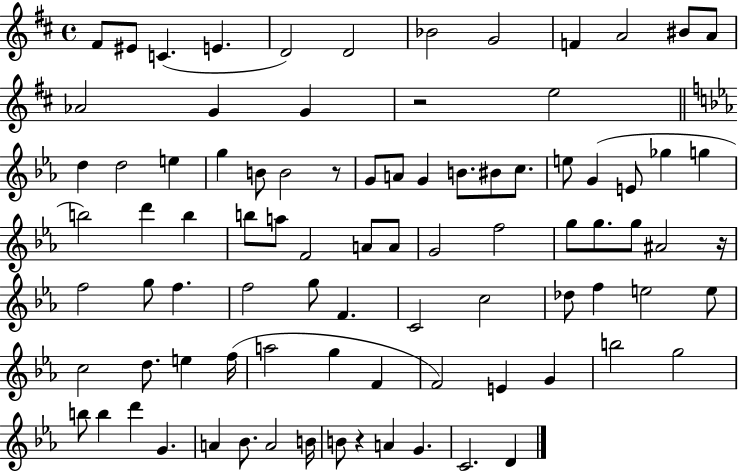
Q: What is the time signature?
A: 4/4